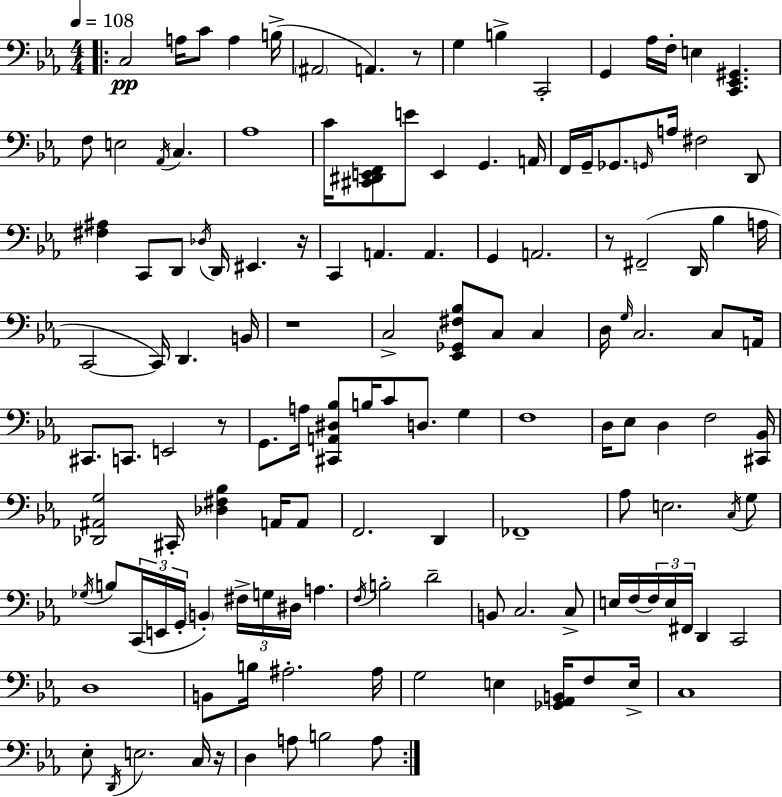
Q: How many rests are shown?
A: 6